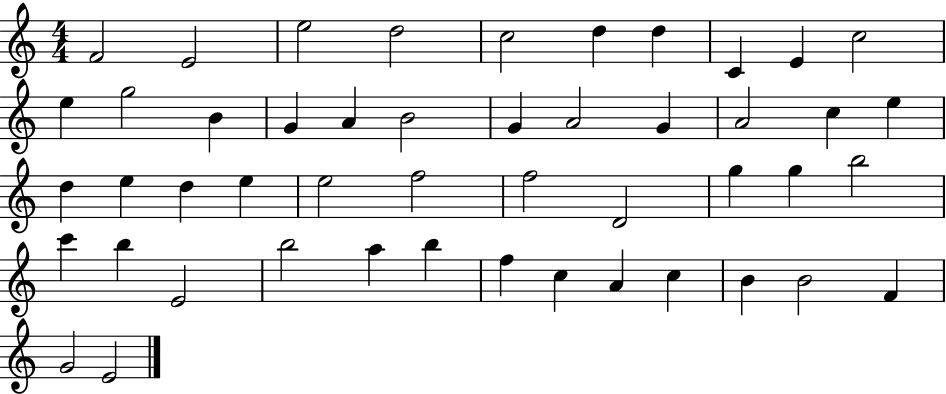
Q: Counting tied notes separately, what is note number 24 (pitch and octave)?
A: E5